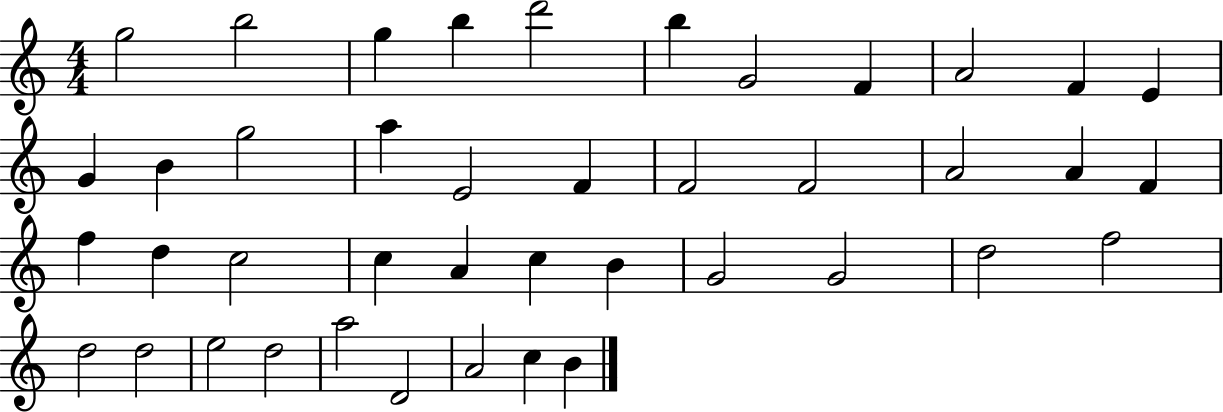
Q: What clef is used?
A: treble